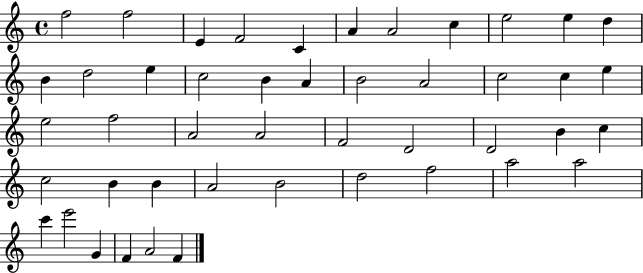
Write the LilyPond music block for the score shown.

{
  \clef treble
  \time 4/4
  \defaultTimeSignature
  \key c \major
  f''2 f''2 | e'4 f'2 c'4 | a'4 a'2 c''4 | e''2 e''4 d''4 | \break b'4 d''2 e''4 | c''2 b'4 a'4 | b'2 a'2 | c''2 c''4 e''4 | \break e''2 f''2 | a'2 a'2 | f'2 d'2 | d'2 b'4 c''4 | \break c''2 b'4 b'4 | a'2 b'2 | d''2 f''2 | a''2 a''2 | \break c'''4 e'''2 g'4 | f'4 a'2 f'4 | \bar "|."
}